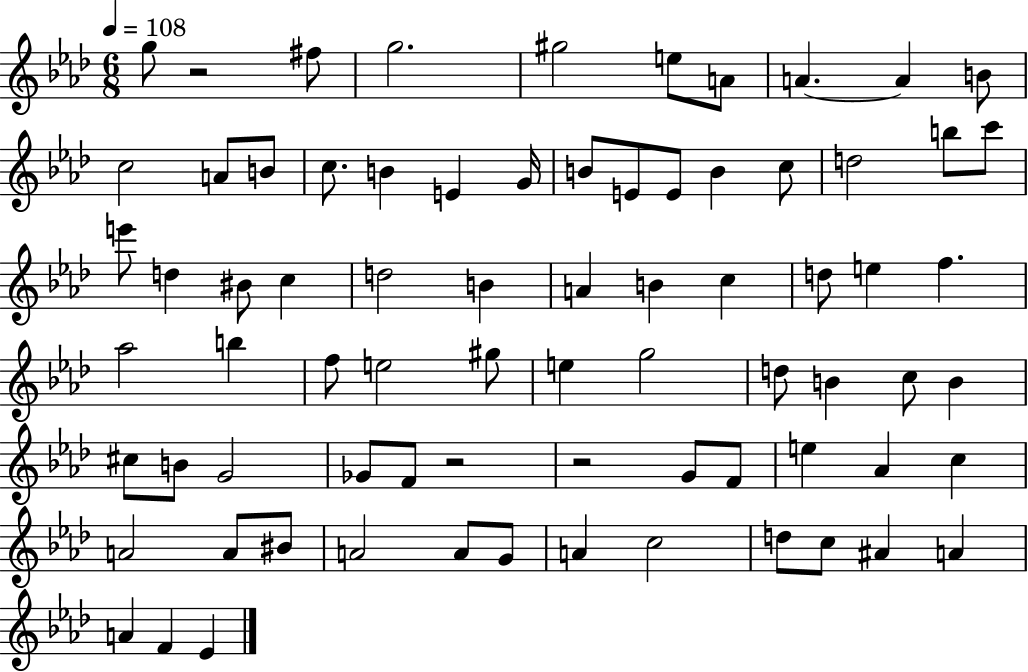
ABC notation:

X:1
T:
M:6/8
L:1/8
Q:1/4=108
K:Ab
g z4 ^f | g6 | ^g4 =e =A | =A3- =A2 =B |
c4 =A =B | c3/2 =B2 =E2 G/2 | =B =E =E =B2 c | =d4 =b c' |
=e' =d2 ^B c2 | =d4 =B2 | =A2 =B2 c2 | =d =e2 f3 |
a4 =b2 | f =e4 ^g | =e2 g4 | =d =B2 c =B2 |
^c =B G4 | _G F z4 | z4 G F | =e2 A2 c2 |
=A4 =A ^B | =A4 =A G | =A2 c4 | =d c ^A2 =A2 |
=A2 F2 E2 |]